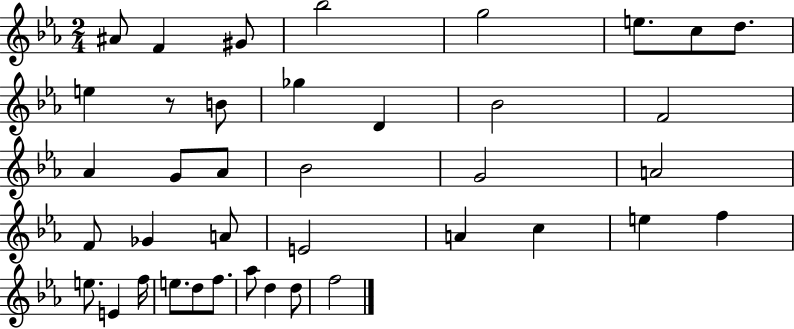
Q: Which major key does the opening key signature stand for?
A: Eb major